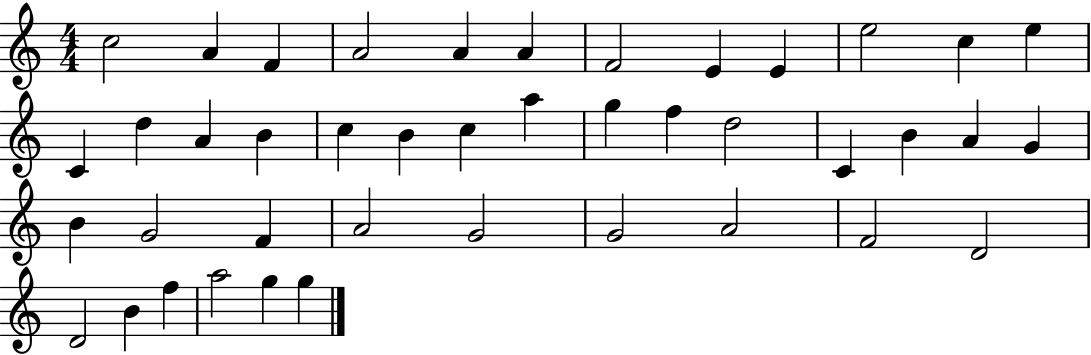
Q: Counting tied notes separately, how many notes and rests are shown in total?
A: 42